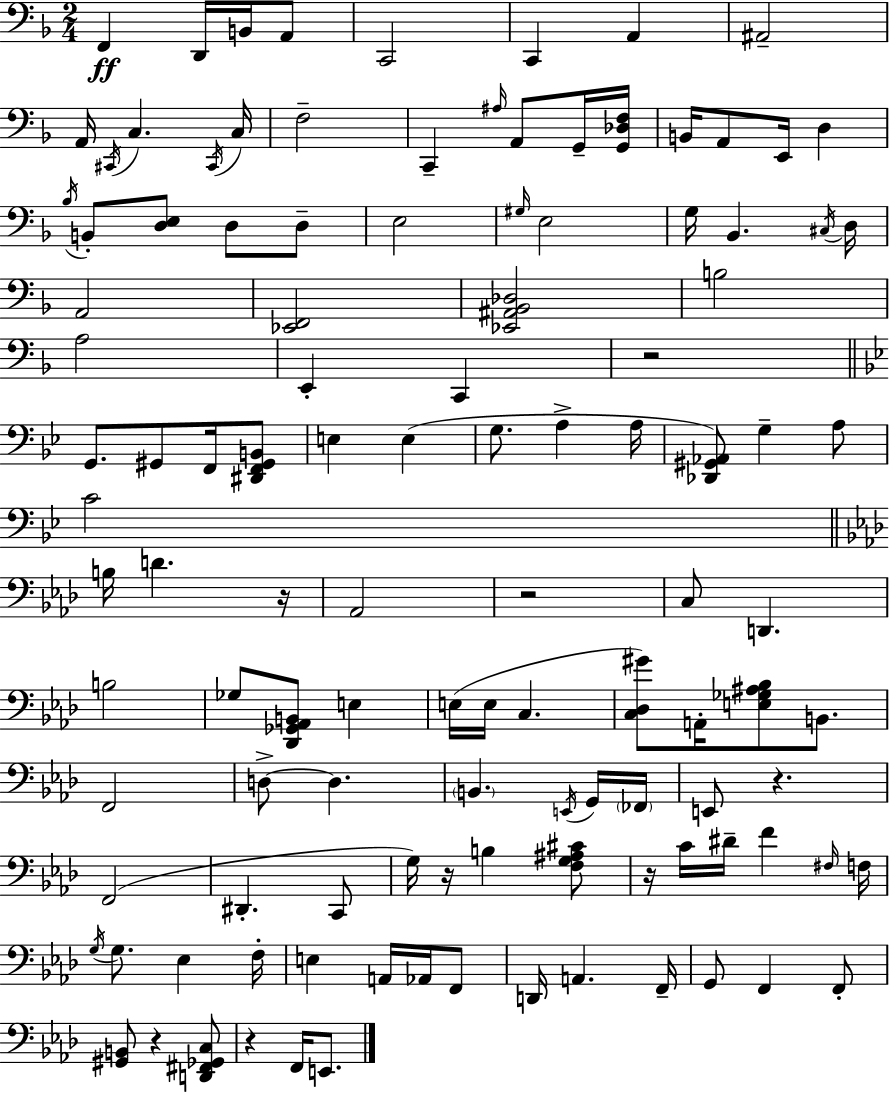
X:1
T:
M:2/4
L:1/8
K:Dm clef=bass
!ff!F,,2 D,,/2 =B,,/2 A,, | C,,4 | C,,2 A,,2 | !tenuto!^A,,4 |
A,,/2 {/^C,,/2} =C,3 {/^C,,/2} =C,/2 | !tenuto!F,4 | !tenuto!C,,2 {^A,/2} =A,, !tenuto!G,,/2 [G,,_D,F,]/2 | =B,,/2 A,, E,,/2 D,2 |
{/B,/2} .=B,, [D,E,] D, !tenuto!D, | E,4 | {^G,/2} E,4 | G,/2 B,,3 {/^C,/2} D,/2 |
A,,4 | [_E,,F,,]4 | [_E,,^A,,B,,_D,]4 | =B,4 |
A,4 | .E,,2 C,,2 | z4 ||
K:Bb clef=bass
G,,3/2 ^G,, F,,/2 [^D,,F,,^G,,=B,,] | =E,2 (=E,2 | G,3/2 !accent!A,2 A,/2 | [_D,,^G,,_A,,]) !tenuto!=G,2 =A, |
C4 ||
K:Ab clef=bass
=B,/2 =D3 z/2 | A,,4 | z4 | C, =D,,3 |
=B,4 | _G, [D,,_G,,A,,=B,,] =E,2 | (=E,/2 =E,/2 C,3 | [C,D,^G]) .=A,,/2 [=E,_G,^A,B,] =B,,3/2 |
F,,4 | !accent!=D,- =D,3 | =B,,3 {/=E,,/2} G,,/2 _F,,/2 | =E,, z3 |
(F,,4 | .^D,,3 C,, | G,/2) z/2 =B,2 [F,G,^A,^C] | z/2 C/2 !tenuto!^D/2 F2 {^F,/2} =F,/2 |
{/G,/2} G,3/2 E,2 .F,/2 | =E,2 =A,,/2 _A,,/2 F,, | =D,,/2 =A,,3 !tenuto!F,,/2 | G,, F,,2 .F,, |
[^G,,=B,,] z2 [=D,,^F,,_G,,C,] | z2 F,,/2 =E,,3/2 |]